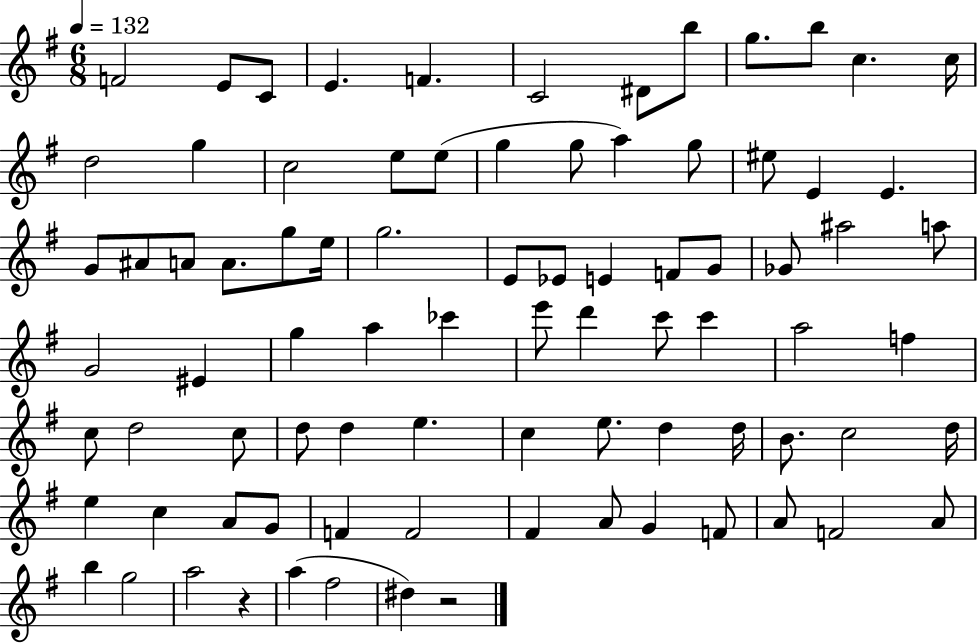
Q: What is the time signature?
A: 6/8